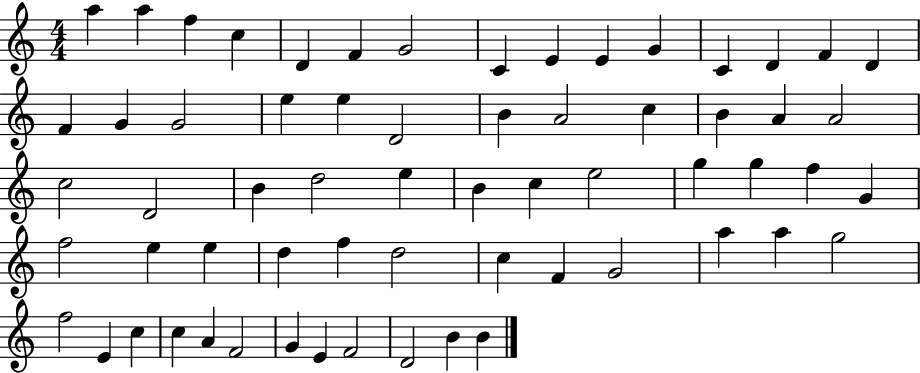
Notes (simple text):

A5/q A5/q F5/q C5/q D4/q F4/q G4/h C4/q E4/q E4/q G4/q C4/q D4/q F4/q D4/q F4/q G4/q G4/h E5/q E5/q D4/h B4/q A4/h C5/q B4/q A4/q A4/h C5/h D4/h B4/q D5/h E5/q B4/q C5/q E5/h G5/q G5/q F5/q G4/q F5/h E5/q E5/q D5/q F5/q D5/h C5/q F4/q G4/h A5/q A5/q G5/h F5/h E4/q C5/q C5/q A4/q F4/h G4/q E4/q F4/h D4/h B4/q B4/q